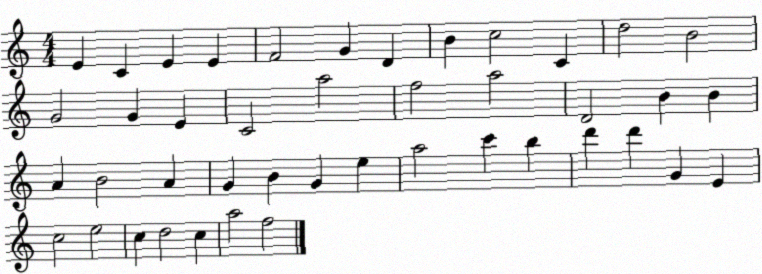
X:1
T:
M:4/4
L:1/8
K:C
E2 C2 E2 E2 | F4 G2 D2 | B2 c4 C2 | d4 B4 |
G4 G2 E2 | C4 a4 | f4 a4 | D4 B2 B2 |
A2 B4 A2 | G2 B2 G2 e2 | a4 c'2 b2 | d'2 d'2 G2 E2 |
c4 e4 | c2 d4 c2 | a4 f4 |]